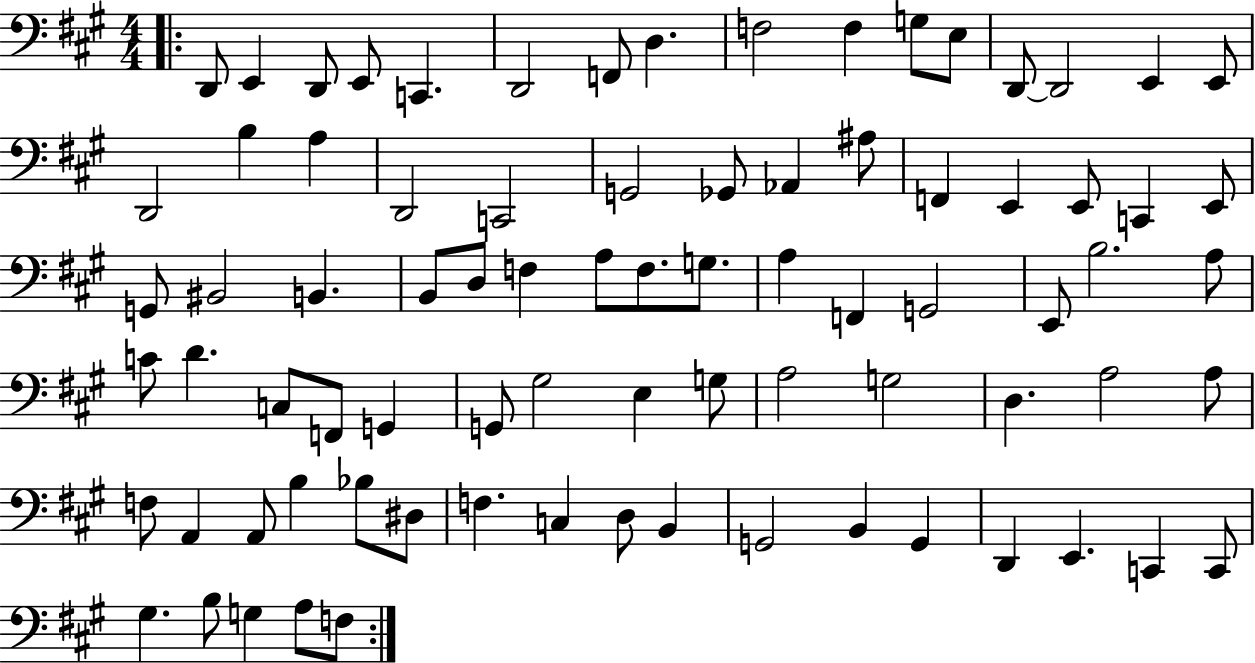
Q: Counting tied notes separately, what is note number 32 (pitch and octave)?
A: B#2